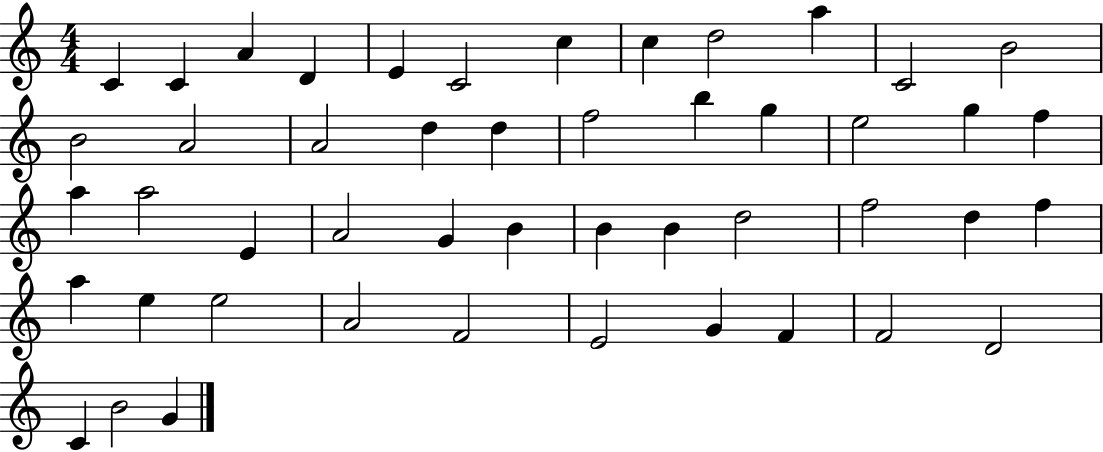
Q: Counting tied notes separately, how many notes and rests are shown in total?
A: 48